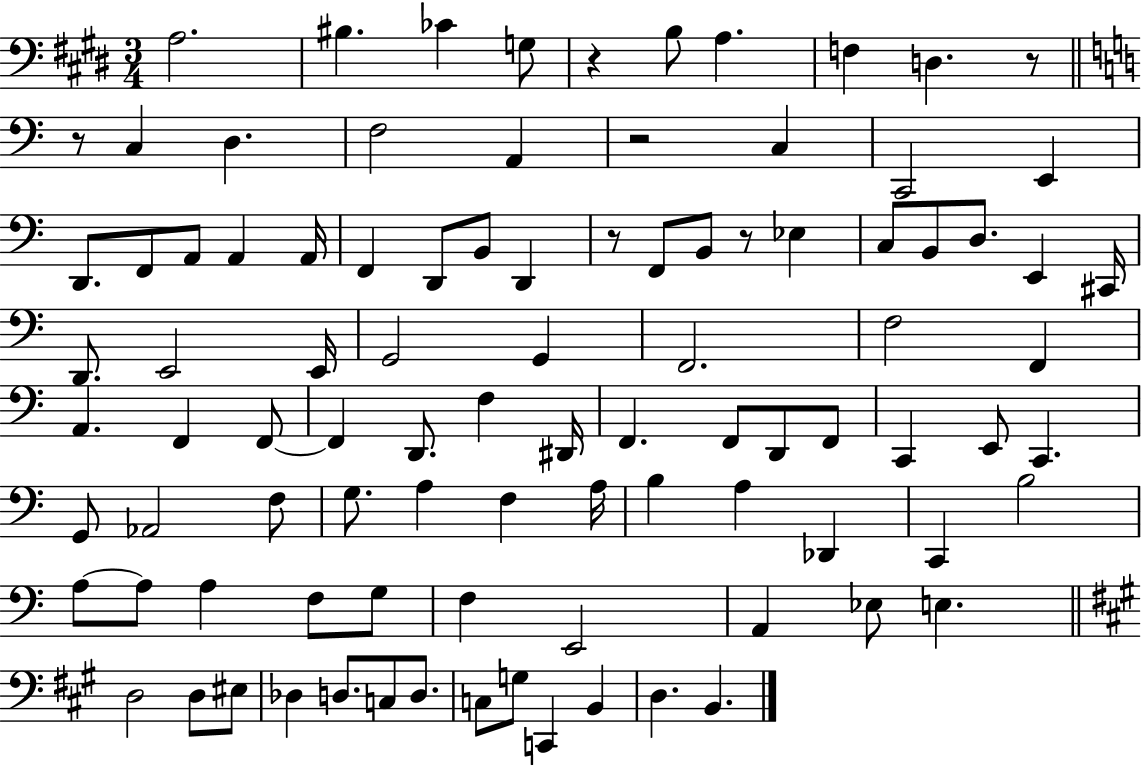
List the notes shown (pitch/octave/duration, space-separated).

A3/h. B#3/q. Cb4/q G3/e R/q B3/e A3/q. F3/q D3/q. R/e R/e C3/q D3/q. F3/h A2/q R/h C3/q C2/h E2/q D2/e. F2/e A2/e A2/q A2/s F2/q D2/e B2/e D2/q R/e F2/e B2/e R/e Eb3/q C3/e B2/e D3/e. E2/q C#2/s D2/e. E2/h E2/s G2/h G2/q F2/h. F3/h F2/q A2/q. F2/q F2/e F2/q D2/e. F3/q D#2/s F2/q. F2/e D2/e F2/e C2/q E2/e C2/q. G2/e Ab2/h F3/e G3/e. A3/q F3/q A3/s B3/q A3/q Db2/q C2/q B3/h A3/e A3/e A3/q F3/e G3/e F3/q E2/h A2/q Eb3/e E3/q. D3/h D3/e E#3/e Db3/q D3/e. C3/e D3/e. C3/e G3/e C2/q B2/q D3/q. B2/q.